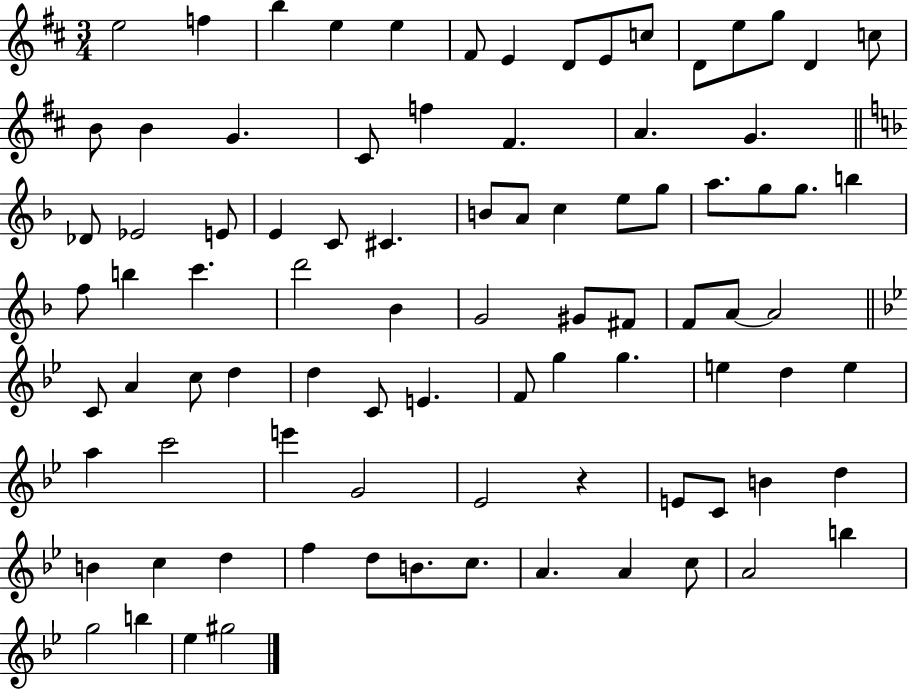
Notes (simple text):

E5/h F5/q B5/q E5/q E5/q F#4/e E4/q D4/e E4/e C5/e D4/e E5/e G5/e D4/q C5/e B4/e B4/q G4/q. C#4/e F5/q F#4/q. A4/q. G4/q. Db4/e Eb4/h E4/e E4/q C4/e C#4/q. B4/e A4/e C5/q E5/e G5/e A5/e. G5/e G5/e. B5/q F5/e B5/q C6/q. D6/h Bb4/q G4/h G#4/e F#4/e F4/e A4/e A4/h C4/e A4/q C5/e D5/q D5/q C4/e E4/q. F4/e G5/q G5/q. E5/q D5/q E5/q A5/q C6/h E6/q G4/h Eb4/h R/q E4/e C4/e B4/q D5/q B4/q C5/q D5/q F5/q D5/e B4/e. C5/e. A4/q. A4/q C5/e A4/h B5/q G5/h B5/q Eb5/q G#5/h